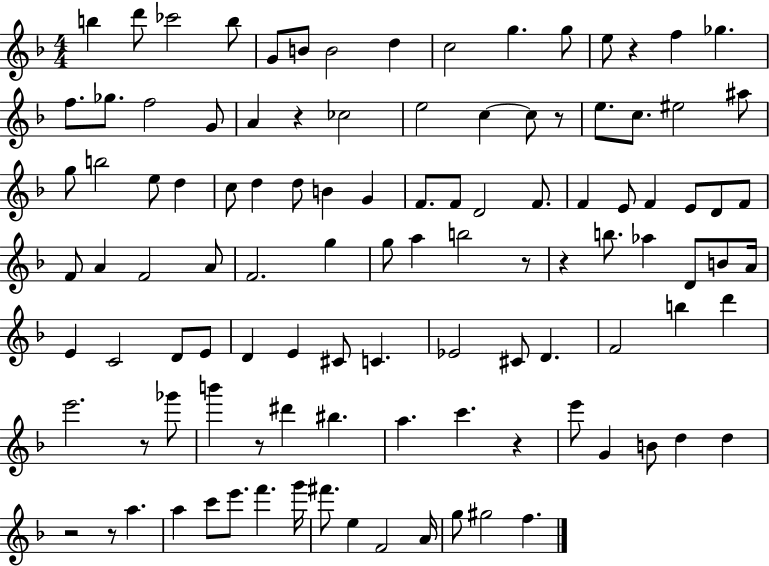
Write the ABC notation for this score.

X:1
T:
M:4/4
L:1/8
K:F
=b2 d' _c'4 =b | G =B =B4 d2 | c4 g3 g | e z2 f2 _g3 |
f3/2 _g3/2 f4 =G | A2 z2 _c4 | e4 c2- c z | e3/2 c3/2 ^e4 ^a |
g =b4 e d2 | c d2 d =B2 G2 | F3/2 F D4 F3/2 | F2 E F2 E D F |
F A2 F4 A | F6 g2 | g a2 =b4 z | z2 =b3/2 _a2 D =B =A/2 |
E2 C4 D E | D2 E2 ^C =C3 | _E4 ^C D3 | F4 =b2 d'2 |
e'6 z _g' | =b'2 z ^d'2 ^b3 | a3 c'3 z2 | e' G2 =B d2 d2 |
z4 z a3 | a2 c' e'3/2 f'3 g'/2 | ^f'3/2 e2 =F4 A/2 | g ^g4 f3 |]